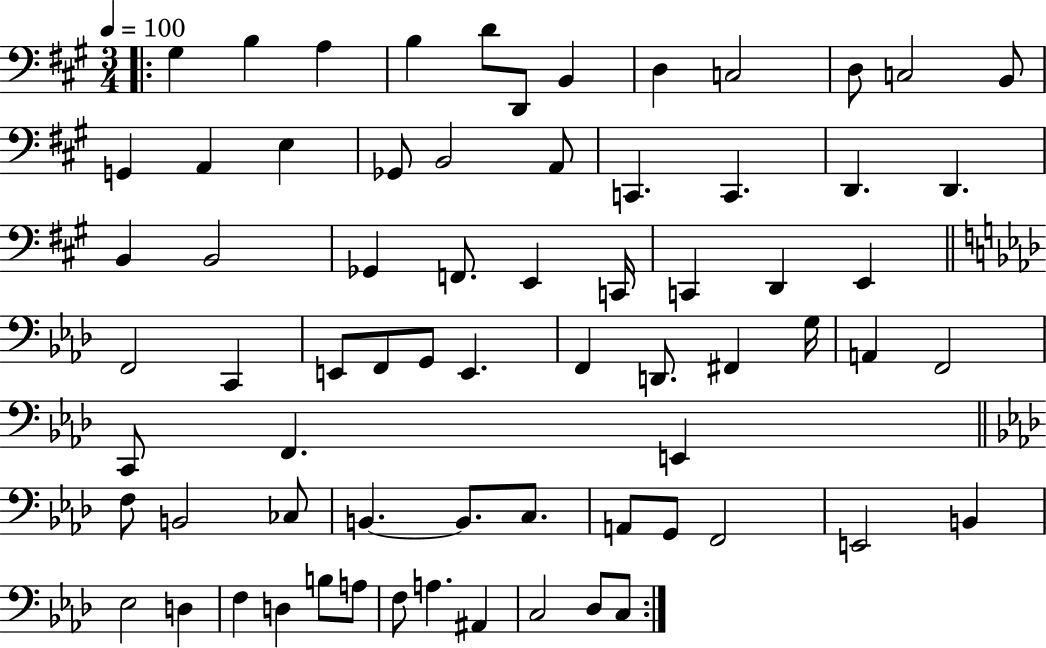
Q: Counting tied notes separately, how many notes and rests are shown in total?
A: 69